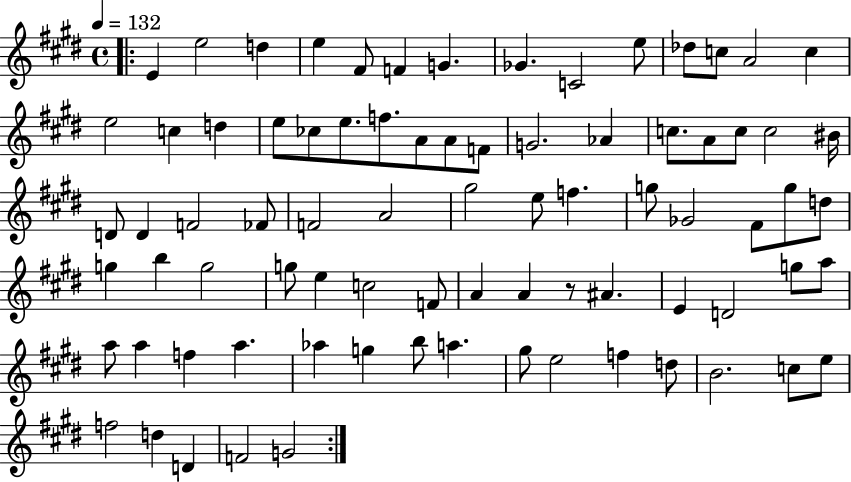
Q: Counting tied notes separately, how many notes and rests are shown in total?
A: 80